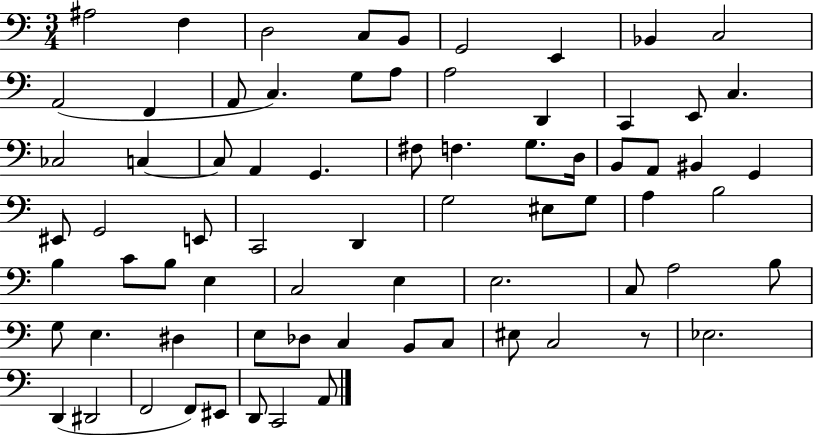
X:1
T:
M:3/4
L:1/8
K:C clef=bass
^A,4 F,2 | D,4 C, B,, | G,,4 E,,2 | _B,,2 C,4 |
(A,,4 F,,2 | A,, C,3) G, A, | A,4 D,,2 | C,,2 E,, C,3 |
_C,4 =C,2- | C, A,,2 G,,3 | ^F, =F,3 G,3/2 D,/2 | B,, A,, ^B,,2 G,,2 |
^E,, G,,4 =E,, | C,,4 D,,2 | G,4 ^E, G, | A,2 B,4 |
B,2 C B, E,2 | C,4 E,2 | E,6 | C, A,4 B, |
G, E,3 ^D,2 | E, _D, C,2 B,, C, | ^E, C,4 z | _E,6 |
(D,,2 ^D,,4 | F,,4 F,,) ^E,, | D,, C,,4 A,, |]